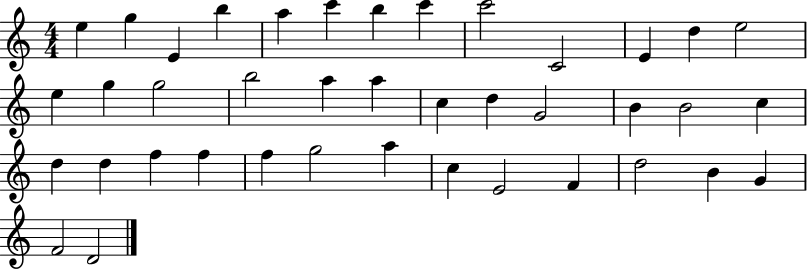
E5/q G5/q E4/q B5/q A5/q C6/q B5/q C6/q C6/h C4/h E4/q D5/q E5/h E5/q G5/q G5/h B5/h A5/q A5/q C5/q D5/q G4/h B4/q B4/h C5/q D5/q D5/q F5/q F5/q F5/q G5/h A5/q C5/q E4/h F4/q D5/h B4/q G4/q F4/h D4/h